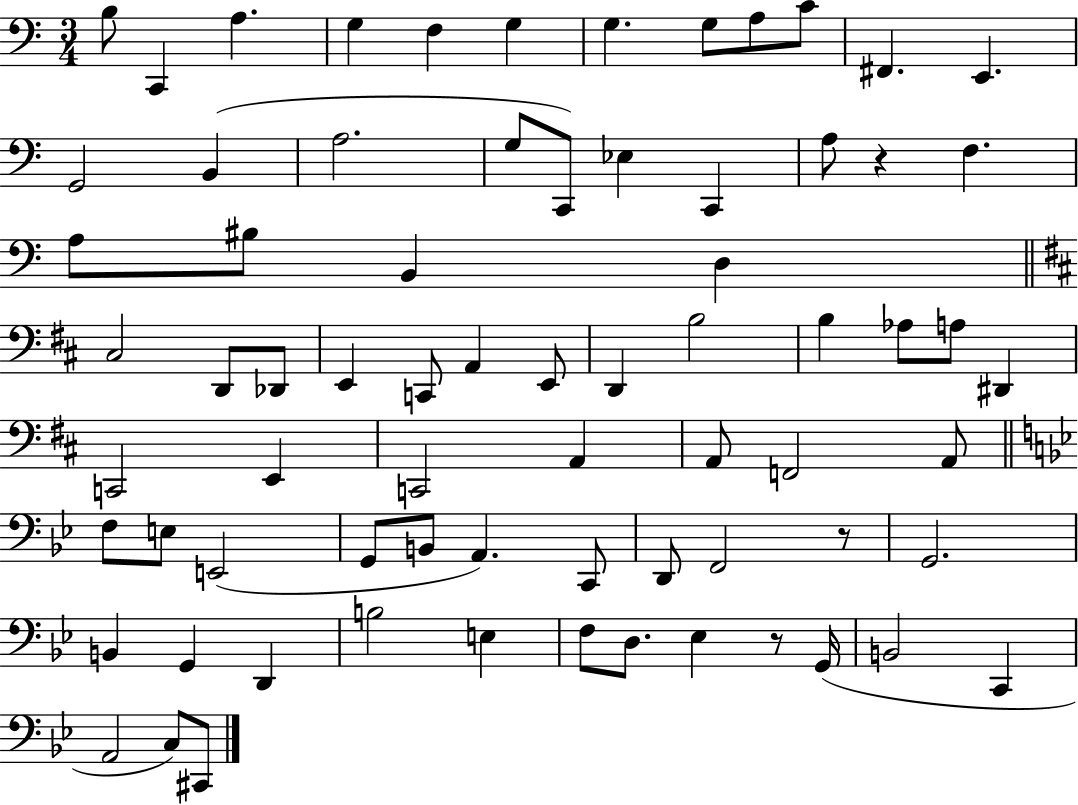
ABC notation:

X:1
T:
M:3/4
L:1/8
K:C clef=bass
B, C,,2 A,3 | G,2 F,2 G,2 | G,3 G, A, C | ^F,,3 E,,3 |
G,,4 (B,,2 | A,6 | G, C,,) _E,2 C,,2 | A, z2 F,3 |
A, ^B, =B,,2 D,2 ||
K:Bm clef=bass
C,4 D,, _D,, | E,,2 =C,, A,,2 E,, | D,,2 B,4 | B,2 _A, =A, ^D,,2 |
=C,,4 E,,2 | =C,,4 A,,2 | A,, =F,,4 A,, ||
K:Bb clef=bass
F, =E, (=E,,4 | G,, =B,, A,,3) C,, | D,, F,,4 z | G,,6 |
=B,,2 G,,2 D,,2 | =B,4 =E,2 | F, D,3/2 E,2 z (G,,/2 | =B,,4 C,,2 |
A,,4 C,) ^C,, |]